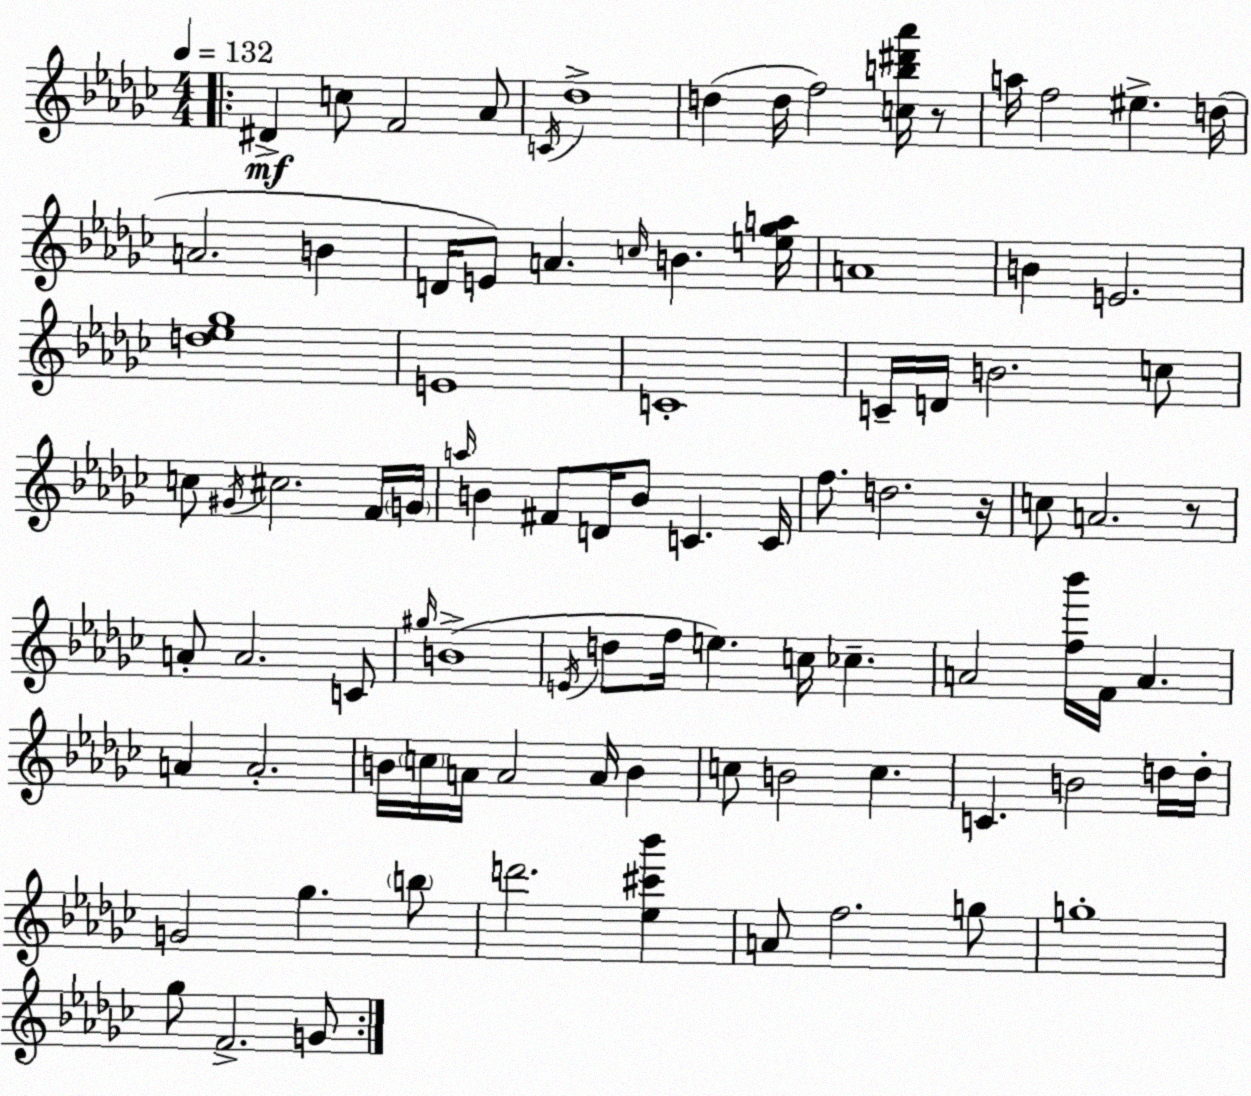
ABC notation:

X:1
T:
M:4/4
L:1/8
Q:1/4=132
K:Ebm
|: !mf!!accent!^D2 =c F4 A | {/=C/2} !accent!d8 | (=d2 =d/2 f4) [=c=b^d'a']/2 z | =a/2 f4 !accent!^e3 (=d/2 |
=A6 =B2 | =D/2 =E) =A3 {=c/2} =B3 [=eg=a]/2 | =A8 | =B2 =E6 |
[=deg]8 | =E8 | .=C8 | !tenuto!=C/2 =D/2 =B6 =c |
=c {/^G/2} ^c6 F/2 =G/2 | {=a/2} =B2 ^F =D/2 =B =C3 =C/2 | f3/2 =d6 z/2 | =c =A6 z |
.=A =A6 =C | {^g/2} (!accent!=B8 | {/=E/2} =d f/2 =e3) =c/2 !tenuto!_c3 | =A4 [fb']/2 F/2 =A3 |
=A2 .=A6 | =B/2 =c/2 =A/2 =A4 =A/2 =B2 | =c =B4 =c3 | =C3 =B4 =d/2 .=d/2 |
=G4 _g3 =b | =d'6 [e^c'b']2 | =A f6 =g | .=g8 |
g !accent!F6 =G :|